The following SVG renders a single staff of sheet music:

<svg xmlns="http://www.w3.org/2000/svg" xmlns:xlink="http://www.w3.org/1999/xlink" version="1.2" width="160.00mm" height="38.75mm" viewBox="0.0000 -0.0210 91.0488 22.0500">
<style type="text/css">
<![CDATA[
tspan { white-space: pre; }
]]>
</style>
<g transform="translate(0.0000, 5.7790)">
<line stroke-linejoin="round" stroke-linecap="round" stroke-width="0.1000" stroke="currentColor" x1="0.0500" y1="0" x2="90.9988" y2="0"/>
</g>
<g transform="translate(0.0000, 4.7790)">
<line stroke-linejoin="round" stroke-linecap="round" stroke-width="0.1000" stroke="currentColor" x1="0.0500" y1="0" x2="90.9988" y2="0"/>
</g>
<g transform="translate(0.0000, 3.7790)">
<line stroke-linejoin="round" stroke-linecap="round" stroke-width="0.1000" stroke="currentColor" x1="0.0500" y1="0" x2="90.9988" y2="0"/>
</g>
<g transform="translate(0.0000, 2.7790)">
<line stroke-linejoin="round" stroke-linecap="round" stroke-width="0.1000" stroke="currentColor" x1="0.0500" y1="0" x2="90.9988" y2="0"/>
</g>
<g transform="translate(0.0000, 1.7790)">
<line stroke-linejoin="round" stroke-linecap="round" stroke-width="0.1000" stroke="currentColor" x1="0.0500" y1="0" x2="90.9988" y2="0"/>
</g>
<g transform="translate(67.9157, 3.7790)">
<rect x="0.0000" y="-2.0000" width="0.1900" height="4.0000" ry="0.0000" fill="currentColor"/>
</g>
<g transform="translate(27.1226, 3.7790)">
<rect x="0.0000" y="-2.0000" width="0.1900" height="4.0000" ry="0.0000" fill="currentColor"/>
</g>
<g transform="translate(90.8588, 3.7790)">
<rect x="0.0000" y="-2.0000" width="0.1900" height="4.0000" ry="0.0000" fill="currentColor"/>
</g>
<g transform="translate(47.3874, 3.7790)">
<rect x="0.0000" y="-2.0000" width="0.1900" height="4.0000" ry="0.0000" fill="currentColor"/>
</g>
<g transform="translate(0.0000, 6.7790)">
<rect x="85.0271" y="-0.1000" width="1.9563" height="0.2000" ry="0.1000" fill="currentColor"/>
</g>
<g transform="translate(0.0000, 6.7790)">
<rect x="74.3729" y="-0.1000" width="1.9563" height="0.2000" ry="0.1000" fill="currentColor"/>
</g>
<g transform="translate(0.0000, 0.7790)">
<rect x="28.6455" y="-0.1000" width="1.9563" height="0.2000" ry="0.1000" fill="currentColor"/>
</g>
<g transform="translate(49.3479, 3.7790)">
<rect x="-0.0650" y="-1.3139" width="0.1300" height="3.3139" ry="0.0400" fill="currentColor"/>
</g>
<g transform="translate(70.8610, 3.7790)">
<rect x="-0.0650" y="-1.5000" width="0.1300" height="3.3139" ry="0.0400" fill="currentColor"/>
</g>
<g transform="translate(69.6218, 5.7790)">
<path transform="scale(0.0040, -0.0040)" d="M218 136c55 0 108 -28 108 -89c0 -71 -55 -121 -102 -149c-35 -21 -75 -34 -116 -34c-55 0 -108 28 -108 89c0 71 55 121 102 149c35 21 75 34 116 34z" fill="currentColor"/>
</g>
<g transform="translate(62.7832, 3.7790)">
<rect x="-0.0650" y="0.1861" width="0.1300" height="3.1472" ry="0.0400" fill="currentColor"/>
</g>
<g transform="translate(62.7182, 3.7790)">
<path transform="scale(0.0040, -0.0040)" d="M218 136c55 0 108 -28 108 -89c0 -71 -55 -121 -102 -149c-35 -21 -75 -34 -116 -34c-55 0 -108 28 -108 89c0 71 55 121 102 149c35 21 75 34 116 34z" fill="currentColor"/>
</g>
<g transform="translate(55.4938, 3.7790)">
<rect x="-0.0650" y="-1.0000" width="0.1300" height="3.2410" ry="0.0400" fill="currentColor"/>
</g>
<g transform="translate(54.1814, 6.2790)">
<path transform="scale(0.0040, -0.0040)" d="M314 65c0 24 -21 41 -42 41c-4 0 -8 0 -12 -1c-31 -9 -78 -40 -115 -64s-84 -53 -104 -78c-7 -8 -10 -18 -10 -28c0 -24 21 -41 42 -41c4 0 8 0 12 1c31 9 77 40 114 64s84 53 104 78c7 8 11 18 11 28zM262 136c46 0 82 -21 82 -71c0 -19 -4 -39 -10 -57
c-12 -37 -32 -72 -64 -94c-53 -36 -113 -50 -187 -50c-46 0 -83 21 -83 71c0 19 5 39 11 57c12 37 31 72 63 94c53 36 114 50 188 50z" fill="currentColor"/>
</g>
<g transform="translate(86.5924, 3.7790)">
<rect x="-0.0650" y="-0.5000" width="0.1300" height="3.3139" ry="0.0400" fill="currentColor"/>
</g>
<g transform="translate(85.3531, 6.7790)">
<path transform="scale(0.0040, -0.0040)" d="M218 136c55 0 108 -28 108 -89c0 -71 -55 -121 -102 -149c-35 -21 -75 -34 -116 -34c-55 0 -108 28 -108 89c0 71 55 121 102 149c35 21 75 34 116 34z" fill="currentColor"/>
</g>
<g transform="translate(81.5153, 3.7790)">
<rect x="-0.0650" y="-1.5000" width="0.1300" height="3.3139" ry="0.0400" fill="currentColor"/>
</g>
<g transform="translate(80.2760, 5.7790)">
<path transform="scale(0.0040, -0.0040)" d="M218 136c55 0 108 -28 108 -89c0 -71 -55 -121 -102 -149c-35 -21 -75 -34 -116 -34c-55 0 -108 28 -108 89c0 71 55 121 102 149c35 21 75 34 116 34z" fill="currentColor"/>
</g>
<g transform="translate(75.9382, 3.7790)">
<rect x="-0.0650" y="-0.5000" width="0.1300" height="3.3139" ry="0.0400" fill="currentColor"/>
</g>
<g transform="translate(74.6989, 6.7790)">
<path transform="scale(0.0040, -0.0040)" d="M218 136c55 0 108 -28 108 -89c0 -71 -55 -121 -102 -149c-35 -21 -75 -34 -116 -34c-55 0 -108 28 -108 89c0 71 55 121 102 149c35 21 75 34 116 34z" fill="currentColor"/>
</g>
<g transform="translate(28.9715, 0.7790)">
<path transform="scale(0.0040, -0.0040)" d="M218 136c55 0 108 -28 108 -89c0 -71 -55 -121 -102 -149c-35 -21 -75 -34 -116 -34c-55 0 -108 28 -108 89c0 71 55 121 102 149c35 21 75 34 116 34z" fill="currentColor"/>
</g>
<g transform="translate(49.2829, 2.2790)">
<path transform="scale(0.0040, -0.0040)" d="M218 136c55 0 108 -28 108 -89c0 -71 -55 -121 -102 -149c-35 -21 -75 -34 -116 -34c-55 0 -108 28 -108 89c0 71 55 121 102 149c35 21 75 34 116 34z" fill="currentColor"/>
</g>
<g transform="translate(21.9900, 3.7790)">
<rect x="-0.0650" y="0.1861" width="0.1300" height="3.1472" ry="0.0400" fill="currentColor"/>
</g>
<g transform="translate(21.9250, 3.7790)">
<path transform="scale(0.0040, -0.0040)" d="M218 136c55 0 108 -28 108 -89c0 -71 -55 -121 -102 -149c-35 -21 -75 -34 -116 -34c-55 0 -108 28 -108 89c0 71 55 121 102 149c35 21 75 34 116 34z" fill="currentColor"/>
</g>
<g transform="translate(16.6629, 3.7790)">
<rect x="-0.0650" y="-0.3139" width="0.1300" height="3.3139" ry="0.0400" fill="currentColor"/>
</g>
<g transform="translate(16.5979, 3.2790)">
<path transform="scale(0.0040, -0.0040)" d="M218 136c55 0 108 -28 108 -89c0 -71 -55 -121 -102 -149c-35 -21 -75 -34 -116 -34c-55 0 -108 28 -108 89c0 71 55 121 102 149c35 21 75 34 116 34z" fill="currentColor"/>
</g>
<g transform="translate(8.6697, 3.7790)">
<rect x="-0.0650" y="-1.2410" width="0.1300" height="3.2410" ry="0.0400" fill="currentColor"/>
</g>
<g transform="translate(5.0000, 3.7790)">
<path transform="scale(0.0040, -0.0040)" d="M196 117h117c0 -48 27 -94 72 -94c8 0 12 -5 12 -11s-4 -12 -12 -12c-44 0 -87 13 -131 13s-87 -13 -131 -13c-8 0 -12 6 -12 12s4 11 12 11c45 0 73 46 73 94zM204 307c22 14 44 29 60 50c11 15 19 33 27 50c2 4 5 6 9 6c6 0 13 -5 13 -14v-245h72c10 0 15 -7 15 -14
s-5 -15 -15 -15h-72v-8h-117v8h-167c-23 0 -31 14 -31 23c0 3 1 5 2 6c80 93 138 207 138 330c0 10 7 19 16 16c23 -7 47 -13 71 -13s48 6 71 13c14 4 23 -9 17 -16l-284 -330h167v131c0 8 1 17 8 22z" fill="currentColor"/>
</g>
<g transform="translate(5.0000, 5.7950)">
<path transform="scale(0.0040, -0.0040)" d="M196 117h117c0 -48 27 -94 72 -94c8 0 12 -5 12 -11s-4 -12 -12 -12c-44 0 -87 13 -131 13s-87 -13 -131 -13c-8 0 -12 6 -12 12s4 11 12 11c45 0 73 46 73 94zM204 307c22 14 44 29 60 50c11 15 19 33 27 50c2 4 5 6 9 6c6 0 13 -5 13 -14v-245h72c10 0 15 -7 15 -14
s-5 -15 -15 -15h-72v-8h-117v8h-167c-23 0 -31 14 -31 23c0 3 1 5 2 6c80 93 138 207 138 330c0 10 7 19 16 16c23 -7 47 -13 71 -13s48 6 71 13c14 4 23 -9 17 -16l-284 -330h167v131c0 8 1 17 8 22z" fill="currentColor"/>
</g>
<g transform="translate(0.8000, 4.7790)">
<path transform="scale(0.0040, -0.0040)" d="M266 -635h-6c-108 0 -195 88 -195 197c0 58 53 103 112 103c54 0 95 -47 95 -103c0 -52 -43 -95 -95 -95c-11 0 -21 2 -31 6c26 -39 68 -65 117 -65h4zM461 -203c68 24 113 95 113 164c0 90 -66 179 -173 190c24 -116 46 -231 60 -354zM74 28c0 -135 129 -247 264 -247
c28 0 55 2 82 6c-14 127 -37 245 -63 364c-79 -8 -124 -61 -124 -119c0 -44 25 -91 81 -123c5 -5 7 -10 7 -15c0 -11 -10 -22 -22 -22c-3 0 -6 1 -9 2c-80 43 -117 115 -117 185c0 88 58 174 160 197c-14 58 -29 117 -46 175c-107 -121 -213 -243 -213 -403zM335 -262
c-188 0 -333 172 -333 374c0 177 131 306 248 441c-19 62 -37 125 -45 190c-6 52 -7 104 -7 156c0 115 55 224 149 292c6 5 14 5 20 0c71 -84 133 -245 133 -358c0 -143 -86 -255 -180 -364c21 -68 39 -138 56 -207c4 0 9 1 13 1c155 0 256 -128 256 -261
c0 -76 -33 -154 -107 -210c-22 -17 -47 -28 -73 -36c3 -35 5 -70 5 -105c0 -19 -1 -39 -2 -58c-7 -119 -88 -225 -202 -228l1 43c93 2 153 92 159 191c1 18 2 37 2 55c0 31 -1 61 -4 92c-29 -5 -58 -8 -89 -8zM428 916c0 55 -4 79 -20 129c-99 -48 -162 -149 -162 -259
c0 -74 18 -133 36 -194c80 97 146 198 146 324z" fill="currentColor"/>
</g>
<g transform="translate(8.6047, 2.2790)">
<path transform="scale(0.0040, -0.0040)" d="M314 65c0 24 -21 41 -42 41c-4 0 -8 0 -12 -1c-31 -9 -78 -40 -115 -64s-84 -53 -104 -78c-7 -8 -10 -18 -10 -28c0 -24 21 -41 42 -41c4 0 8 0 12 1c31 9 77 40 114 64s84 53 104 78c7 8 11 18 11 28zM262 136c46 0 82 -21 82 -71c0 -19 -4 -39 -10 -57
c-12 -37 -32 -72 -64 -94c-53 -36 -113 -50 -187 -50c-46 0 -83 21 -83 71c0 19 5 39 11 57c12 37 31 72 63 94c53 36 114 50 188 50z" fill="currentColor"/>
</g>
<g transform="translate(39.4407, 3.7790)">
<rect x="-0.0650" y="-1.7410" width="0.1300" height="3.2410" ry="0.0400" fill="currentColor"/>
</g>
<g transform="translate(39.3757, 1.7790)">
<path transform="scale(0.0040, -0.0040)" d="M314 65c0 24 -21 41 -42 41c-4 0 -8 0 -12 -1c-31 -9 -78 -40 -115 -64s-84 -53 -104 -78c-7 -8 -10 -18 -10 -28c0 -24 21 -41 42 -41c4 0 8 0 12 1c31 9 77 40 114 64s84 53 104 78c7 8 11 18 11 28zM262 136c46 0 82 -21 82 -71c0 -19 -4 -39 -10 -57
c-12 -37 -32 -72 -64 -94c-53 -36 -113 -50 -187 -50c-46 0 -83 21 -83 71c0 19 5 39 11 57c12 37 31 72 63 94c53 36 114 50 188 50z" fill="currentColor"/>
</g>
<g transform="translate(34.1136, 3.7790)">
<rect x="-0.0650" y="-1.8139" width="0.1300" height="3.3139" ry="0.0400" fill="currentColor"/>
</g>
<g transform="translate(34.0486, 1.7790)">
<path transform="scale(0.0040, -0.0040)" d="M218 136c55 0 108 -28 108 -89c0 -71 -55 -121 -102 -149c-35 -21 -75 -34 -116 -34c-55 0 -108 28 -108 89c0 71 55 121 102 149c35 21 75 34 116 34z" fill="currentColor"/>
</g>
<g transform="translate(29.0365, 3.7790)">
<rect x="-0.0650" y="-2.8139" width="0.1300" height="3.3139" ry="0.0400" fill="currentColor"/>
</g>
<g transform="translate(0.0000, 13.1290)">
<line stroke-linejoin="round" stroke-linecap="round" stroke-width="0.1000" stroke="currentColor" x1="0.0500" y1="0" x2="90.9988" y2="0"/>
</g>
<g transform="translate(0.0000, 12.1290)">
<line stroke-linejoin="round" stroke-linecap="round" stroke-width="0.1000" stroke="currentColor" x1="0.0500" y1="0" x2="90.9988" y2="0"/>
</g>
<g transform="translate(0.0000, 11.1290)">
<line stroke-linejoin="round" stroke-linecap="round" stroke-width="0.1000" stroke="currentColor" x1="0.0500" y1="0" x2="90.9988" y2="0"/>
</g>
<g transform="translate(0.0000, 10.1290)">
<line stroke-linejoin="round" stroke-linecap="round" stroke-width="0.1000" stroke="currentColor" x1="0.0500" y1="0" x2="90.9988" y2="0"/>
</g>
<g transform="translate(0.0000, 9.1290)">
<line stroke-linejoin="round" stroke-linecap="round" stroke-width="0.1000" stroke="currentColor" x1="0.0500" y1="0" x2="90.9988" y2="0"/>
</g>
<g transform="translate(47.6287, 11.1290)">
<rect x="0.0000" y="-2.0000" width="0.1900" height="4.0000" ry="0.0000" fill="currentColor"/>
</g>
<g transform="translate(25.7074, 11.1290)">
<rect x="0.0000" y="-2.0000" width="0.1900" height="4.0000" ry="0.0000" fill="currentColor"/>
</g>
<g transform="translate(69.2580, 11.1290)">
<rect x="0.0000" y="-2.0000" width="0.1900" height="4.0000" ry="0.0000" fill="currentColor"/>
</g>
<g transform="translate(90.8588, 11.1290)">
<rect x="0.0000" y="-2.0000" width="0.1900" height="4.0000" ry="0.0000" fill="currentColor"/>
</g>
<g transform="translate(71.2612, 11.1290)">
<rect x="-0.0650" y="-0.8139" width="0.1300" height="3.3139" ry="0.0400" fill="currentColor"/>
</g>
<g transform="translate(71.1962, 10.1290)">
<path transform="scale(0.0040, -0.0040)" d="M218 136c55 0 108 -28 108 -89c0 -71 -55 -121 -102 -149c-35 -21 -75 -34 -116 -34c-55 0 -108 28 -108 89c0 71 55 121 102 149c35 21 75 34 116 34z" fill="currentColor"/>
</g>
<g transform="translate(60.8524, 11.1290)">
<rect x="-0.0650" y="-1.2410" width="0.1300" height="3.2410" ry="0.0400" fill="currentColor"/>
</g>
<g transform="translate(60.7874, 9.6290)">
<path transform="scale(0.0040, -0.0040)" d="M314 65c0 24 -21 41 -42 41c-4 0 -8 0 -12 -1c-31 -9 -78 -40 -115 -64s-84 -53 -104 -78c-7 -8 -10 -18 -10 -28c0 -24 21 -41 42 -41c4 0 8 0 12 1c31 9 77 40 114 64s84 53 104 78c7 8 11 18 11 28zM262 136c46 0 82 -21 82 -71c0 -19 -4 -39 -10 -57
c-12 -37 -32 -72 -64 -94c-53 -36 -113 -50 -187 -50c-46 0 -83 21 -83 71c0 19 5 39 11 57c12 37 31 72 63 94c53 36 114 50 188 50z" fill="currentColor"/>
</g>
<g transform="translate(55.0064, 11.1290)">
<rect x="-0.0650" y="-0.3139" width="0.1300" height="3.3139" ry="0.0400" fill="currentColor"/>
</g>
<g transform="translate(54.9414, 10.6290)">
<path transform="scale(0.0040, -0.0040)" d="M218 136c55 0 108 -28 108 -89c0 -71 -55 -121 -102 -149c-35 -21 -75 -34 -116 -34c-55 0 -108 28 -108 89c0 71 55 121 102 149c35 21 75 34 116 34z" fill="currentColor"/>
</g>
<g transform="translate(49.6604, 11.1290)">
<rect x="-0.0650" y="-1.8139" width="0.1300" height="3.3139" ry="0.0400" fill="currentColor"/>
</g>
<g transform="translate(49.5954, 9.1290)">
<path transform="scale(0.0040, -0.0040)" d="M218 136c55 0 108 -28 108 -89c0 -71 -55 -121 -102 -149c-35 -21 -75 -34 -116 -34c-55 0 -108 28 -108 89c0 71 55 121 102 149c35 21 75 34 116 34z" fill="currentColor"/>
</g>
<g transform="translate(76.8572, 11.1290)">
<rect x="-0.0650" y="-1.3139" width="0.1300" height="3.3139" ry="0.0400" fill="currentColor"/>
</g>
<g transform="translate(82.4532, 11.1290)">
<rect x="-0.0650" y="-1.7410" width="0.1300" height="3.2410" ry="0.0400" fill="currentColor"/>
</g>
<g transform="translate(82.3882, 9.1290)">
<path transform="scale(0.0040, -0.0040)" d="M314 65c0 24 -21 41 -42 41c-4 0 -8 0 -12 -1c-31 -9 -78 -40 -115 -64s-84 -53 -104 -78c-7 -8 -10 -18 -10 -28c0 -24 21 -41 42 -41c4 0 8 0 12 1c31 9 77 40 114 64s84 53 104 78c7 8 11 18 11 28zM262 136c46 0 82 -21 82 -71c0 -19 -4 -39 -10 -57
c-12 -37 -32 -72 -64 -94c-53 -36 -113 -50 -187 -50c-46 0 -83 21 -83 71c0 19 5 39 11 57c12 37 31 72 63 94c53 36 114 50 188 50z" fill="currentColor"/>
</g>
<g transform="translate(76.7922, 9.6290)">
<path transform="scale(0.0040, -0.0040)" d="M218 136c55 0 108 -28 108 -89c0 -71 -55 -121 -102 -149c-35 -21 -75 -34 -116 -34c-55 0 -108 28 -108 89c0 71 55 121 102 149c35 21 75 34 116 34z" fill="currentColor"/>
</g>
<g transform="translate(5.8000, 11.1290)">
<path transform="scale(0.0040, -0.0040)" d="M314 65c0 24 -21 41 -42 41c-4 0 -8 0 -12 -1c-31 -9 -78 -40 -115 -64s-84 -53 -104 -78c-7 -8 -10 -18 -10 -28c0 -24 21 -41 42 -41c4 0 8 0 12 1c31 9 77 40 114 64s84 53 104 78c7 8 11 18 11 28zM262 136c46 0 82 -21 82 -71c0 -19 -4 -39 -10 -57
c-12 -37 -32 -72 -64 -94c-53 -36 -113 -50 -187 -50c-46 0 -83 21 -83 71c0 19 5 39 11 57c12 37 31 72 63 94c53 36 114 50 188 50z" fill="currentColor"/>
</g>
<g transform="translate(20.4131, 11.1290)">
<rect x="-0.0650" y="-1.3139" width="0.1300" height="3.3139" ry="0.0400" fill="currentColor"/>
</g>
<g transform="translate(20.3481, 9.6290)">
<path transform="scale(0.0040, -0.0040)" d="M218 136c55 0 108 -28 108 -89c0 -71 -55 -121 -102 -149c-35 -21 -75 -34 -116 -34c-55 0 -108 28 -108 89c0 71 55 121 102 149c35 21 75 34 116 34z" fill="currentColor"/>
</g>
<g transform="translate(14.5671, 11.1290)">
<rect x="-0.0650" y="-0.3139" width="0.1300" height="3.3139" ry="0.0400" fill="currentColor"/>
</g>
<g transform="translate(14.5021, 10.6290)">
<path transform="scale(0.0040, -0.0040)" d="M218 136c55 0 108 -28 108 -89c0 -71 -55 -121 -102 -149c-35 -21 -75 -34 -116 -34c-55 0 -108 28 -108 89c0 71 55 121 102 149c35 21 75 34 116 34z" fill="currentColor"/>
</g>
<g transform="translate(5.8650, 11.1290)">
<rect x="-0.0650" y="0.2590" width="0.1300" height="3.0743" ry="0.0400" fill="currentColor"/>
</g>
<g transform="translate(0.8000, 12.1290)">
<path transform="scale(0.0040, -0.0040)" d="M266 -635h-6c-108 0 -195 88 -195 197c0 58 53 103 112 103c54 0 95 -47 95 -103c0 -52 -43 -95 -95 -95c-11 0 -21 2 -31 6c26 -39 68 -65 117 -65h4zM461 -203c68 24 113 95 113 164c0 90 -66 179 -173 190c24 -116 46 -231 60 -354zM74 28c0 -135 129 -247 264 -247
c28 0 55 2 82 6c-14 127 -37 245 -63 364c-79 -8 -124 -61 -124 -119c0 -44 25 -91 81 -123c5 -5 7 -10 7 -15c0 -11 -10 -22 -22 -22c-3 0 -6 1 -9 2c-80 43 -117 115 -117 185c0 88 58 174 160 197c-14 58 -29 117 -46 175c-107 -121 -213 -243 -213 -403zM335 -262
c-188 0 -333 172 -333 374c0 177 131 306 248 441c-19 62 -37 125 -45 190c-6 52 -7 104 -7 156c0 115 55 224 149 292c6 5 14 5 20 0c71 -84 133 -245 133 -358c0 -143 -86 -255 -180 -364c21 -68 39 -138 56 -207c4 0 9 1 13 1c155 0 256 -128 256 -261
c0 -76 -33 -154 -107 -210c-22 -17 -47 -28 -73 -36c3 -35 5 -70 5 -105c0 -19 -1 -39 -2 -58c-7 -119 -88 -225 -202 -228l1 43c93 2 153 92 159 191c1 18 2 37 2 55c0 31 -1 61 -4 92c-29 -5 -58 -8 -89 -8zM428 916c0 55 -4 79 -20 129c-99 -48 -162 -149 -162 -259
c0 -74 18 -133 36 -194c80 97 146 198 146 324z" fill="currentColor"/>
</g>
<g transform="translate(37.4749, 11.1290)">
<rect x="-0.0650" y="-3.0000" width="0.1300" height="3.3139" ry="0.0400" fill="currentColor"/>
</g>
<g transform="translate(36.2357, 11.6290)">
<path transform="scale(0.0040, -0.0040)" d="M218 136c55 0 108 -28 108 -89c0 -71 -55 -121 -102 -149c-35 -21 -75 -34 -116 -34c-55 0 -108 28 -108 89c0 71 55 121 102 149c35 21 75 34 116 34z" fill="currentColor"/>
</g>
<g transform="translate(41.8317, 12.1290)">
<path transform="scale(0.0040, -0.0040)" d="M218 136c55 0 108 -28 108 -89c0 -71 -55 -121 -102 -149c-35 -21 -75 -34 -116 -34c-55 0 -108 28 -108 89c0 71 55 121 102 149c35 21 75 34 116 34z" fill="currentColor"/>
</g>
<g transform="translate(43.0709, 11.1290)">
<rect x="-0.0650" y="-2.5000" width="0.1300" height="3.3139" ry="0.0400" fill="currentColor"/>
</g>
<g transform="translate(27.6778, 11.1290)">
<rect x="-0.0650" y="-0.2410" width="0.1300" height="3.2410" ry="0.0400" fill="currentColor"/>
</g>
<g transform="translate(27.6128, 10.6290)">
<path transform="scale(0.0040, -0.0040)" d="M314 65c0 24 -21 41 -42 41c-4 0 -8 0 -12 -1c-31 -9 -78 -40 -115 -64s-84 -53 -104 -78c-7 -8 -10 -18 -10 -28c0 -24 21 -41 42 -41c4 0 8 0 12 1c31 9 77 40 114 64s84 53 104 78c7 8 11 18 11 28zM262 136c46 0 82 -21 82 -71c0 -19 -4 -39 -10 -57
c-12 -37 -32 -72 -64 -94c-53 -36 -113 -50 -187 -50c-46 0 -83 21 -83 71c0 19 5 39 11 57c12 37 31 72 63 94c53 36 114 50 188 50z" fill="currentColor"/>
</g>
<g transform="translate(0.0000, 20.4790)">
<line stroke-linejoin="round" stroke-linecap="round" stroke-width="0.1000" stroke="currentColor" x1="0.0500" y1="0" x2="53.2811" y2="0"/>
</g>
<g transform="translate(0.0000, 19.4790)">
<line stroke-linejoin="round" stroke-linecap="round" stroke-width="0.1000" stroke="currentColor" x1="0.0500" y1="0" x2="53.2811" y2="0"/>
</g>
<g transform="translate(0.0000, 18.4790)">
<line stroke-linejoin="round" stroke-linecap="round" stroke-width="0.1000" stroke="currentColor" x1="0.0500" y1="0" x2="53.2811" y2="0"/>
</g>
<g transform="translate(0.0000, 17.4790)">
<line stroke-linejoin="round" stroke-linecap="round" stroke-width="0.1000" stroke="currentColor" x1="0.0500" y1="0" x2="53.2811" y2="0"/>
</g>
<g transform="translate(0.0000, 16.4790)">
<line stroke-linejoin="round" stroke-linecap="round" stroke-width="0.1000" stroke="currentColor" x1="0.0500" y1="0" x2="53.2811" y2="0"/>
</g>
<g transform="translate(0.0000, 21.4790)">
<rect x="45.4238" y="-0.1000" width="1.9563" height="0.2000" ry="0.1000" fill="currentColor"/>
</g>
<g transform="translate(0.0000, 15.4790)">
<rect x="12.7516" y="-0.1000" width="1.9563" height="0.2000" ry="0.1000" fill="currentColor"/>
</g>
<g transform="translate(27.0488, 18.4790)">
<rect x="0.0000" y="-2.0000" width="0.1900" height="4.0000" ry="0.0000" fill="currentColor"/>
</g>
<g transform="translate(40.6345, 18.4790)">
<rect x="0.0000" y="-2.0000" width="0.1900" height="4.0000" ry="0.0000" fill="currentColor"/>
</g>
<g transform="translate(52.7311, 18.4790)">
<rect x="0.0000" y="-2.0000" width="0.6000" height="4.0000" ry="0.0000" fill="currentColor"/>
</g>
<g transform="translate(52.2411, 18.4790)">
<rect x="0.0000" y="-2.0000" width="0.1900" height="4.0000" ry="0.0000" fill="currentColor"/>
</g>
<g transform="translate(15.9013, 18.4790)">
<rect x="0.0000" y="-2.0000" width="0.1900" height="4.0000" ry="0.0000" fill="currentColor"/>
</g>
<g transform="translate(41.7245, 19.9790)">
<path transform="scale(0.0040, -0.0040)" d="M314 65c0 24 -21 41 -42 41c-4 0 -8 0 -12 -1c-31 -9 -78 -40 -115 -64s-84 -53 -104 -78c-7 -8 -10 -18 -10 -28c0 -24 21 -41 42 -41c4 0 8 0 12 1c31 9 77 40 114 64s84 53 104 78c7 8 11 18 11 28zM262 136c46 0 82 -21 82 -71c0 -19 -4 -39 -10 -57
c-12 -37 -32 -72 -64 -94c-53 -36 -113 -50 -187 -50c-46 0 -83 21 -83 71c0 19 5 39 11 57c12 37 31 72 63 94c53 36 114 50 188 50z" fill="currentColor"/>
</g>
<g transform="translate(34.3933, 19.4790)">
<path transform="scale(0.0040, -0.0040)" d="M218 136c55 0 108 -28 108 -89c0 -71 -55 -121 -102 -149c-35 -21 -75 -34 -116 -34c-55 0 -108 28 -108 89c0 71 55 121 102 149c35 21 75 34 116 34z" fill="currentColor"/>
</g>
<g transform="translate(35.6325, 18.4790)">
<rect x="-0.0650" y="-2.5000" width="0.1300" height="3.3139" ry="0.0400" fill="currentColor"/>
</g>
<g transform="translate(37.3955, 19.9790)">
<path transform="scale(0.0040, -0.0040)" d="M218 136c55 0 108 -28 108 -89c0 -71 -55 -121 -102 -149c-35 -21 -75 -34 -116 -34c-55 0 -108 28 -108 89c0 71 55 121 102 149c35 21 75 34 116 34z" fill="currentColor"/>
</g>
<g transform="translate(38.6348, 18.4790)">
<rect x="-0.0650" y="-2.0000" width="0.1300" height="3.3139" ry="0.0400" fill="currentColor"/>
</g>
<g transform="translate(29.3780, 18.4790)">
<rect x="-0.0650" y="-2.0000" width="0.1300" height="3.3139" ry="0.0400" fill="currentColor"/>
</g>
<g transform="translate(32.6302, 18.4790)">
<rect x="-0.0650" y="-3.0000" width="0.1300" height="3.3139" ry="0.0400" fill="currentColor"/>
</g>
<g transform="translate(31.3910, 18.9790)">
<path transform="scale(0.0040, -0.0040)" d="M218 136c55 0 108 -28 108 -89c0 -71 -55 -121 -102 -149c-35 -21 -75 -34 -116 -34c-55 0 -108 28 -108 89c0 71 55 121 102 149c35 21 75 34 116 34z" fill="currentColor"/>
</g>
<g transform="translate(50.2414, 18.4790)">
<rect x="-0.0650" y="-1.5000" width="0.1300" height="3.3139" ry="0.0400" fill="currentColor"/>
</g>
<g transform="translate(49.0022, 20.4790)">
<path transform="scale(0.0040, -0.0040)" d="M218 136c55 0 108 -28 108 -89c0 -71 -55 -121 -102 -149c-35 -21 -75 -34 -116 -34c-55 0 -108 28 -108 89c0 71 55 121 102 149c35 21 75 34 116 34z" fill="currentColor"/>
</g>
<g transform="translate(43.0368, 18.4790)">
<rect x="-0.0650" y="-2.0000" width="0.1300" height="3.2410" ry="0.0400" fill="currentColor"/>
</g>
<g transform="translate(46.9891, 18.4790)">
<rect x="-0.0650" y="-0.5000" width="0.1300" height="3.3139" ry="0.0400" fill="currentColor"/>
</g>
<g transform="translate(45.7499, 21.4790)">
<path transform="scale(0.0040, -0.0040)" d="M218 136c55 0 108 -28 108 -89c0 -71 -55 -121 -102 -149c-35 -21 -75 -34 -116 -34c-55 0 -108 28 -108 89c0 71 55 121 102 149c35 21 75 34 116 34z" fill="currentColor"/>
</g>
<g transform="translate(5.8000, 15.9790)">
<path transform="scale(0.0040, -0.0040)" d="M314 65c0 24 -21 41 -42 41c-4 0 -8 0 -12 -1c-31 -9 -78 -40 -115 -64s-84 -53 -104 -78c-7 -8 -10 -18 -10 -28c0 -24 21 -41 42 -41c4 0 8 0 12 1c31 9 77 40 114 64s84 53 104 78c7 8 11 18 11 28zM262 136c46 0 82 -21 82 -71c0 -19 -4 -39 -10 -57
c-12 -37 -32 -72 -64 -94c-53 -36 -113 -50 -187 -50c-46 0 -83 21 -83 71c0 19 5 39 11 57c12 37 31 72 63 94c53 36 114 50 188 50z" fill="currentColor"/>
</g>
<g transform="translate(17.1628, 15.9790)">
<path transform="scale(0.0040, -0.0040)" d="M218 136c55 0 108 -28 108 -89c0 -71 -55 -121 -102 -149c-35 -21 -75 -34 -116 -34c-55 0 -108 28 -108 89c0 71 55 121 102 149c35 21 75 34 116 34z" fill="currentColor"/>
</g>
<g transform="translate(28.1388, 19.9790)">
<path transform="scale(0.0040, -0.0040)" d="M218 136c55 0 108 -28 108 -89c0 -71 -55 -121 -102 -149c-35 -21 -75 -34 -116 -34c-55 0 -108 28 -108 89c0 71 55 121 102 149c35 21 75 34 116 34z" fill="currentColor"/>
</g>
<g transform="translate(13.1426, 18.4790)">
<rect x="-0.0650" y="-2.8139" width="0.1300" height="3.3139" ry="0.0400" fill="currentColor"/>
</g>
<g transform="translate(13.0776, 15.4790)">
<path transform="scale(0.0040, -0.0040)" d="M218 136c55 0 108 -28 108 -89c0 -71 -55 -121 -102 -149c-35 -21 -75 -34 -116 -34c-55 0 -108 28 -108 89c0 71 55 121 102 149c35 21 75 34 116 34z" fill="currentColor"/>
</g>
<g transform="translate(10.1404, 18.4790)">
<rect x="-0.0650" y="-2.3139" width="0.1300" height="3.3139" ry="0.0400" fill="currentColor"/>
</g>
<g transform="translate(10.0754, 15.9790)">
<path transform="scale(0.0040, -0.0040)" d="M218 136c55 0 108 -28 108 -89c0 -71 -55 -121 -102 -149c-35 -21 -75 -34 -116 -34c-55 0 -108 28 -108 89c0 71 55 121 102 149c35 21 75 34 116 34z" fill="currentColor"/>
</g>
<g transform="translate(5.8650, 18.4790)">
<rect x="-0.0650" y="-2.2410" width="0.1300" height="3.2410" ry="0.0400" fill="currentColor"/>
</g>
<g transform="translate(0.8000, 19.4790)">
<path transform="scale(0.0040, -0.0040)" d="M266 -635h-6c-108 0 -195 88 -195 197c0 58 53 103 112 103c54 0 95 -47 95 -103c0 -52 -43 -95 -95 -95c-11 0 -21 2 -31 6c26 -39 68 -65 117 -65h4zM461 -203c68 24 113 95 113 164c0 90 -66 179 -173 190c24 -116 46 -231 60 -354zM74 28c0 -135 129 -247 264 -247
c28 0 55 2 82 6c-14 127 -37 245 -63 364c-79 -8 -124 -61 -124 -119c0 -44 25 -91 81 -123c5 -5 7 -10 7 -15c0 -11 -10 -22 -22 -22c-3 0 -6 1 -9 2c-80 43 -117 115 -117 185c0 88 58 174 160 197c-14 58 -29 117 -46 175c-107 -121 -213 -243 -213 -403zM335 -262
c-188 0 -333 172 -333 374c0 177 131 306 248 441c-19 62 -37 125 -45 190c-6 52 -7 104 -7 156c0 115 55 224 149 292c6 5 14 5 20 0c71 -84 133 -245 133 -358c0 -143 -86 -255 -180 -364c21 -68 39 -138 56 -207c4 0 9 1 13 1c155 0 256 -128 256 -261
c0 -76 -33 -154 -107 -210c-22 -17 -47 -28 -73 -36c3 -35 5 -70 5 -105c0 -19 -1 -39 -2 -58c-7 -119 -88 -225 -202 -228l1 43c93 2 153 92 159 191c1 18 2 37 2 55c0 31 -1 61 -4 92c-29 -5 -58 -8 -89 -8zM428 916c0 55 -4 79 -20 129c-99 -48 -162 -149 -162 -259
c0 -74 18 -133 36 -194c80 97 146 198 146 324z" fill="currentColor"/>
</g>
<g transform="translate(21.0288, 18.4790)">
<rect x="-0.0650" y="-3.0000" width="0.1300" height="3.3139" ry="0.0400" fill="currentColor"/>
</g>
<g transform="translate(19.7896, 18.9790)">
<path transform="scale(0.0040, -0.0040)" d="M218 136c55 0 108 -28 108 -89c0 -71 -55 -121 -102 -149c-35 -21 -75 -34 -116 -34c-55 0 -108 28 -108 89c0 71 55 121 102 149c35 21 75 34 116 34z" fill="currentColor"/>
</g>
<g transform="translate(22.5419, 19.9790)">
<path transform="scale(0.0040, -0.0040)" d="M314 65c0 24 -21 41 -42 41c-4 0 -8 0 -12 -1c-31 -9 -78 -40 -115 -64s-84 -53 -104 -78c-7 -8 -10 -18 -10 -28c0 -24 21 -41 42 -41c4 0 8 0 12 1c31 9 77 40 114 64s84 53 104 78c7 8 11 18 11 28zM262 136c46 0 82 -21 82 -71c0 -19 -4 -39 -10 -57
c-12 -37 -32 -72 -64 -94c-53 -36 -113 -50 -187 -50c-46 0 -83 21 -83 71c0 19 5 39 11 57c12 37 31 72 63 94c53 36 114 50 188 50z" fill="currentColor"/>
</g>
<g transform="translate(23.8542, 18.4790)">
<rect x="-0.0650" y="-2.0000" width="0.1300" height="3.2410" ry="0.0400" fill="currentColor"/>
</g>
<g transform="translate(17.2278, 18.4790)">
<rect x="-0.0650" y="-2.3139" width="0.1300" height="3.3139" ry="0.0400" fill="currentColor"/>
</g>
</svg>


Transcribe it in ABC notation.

X:1
T:
M:4/4
L:1/8
K:C
e4 c2 B2 | a2 f2 f4 | e2 D4 B2 | E2 C2 E2 C2 |
B4 c2 e2 | c4 A2 G2 | f2 c2 e4 | d2 e2 f4 |
g4 g2 a2 | g2 A2 F4 | F2 A2 G2 F2 | F4 C2 E2 |]